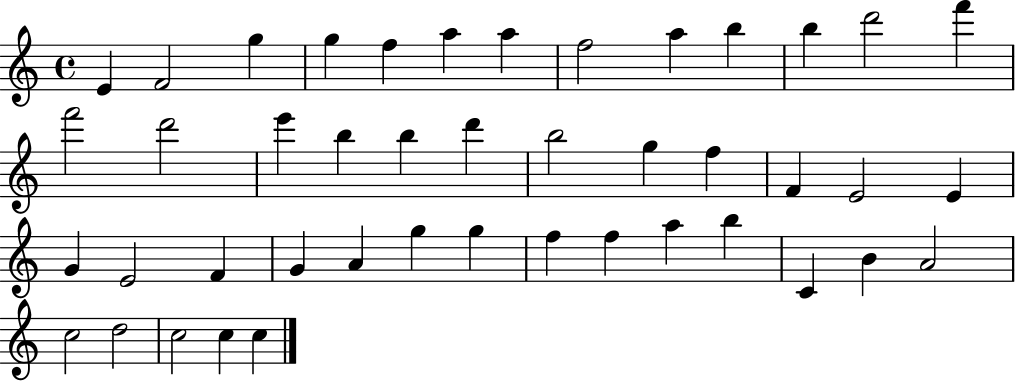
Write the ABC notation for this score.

X:1
T:
M:C
L:1/8
K:C
E2 F4 g2 | g2 f2 a2 a2 | f4 a2 b2 | b2 d'4 f'2 |
f'4 d'4 | e'2 b2 b2 d'2 | b4 g2 f2 | F2 E4 E2 |
G2 E4 F2 | G2 A2 g2 g2 | f2 f2 a2 b2 | C2 B2 A4 |
c4 d4 | c4 c2 c2 |]